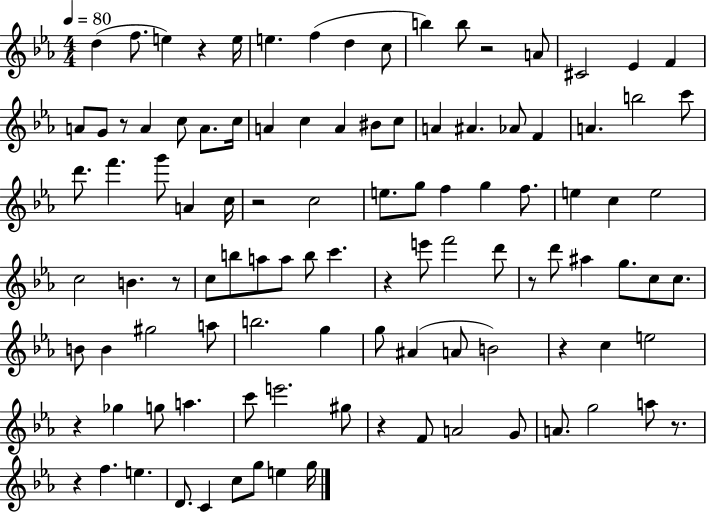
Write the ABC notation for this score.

X:1
T:
M:4/4
L:1/8
Q:1/4=80
K:Eb
(d2 f3/2 =e2) z2 =e/2 | =e3 (f2 d2 c | =b2) =b z4 =A | ^C4 E2 F2 |
=A G z =A2 c =A3/2 c/2 | =A2 c2 =A2 ^B c | =A2 ^A3 _A F2 | =A3 =b4 c' |
d'3/2 f'3 g' =A2 c/2 | z4 c4 | =e3/2 g f2 g2 f3/2 | =e2 c2 =e4 |
c4 =B3 z | c =b =a =a =b c'3 | z2 =e' f'4 d' | z d' ^a2 g3/2 c c3/2 |
=B =B2 ^g4 =a | =b6 g2 | g (^A2 =A =B4) | z2 c2 =e4 |
z2 _g2 =g =a3 | c' =e'6 ^g | z2 F =A4 G | =A3/2 g4 =a z3/2 |
z2 f3 =e3 | D3/2 C2 c g =e2 g/2 |]